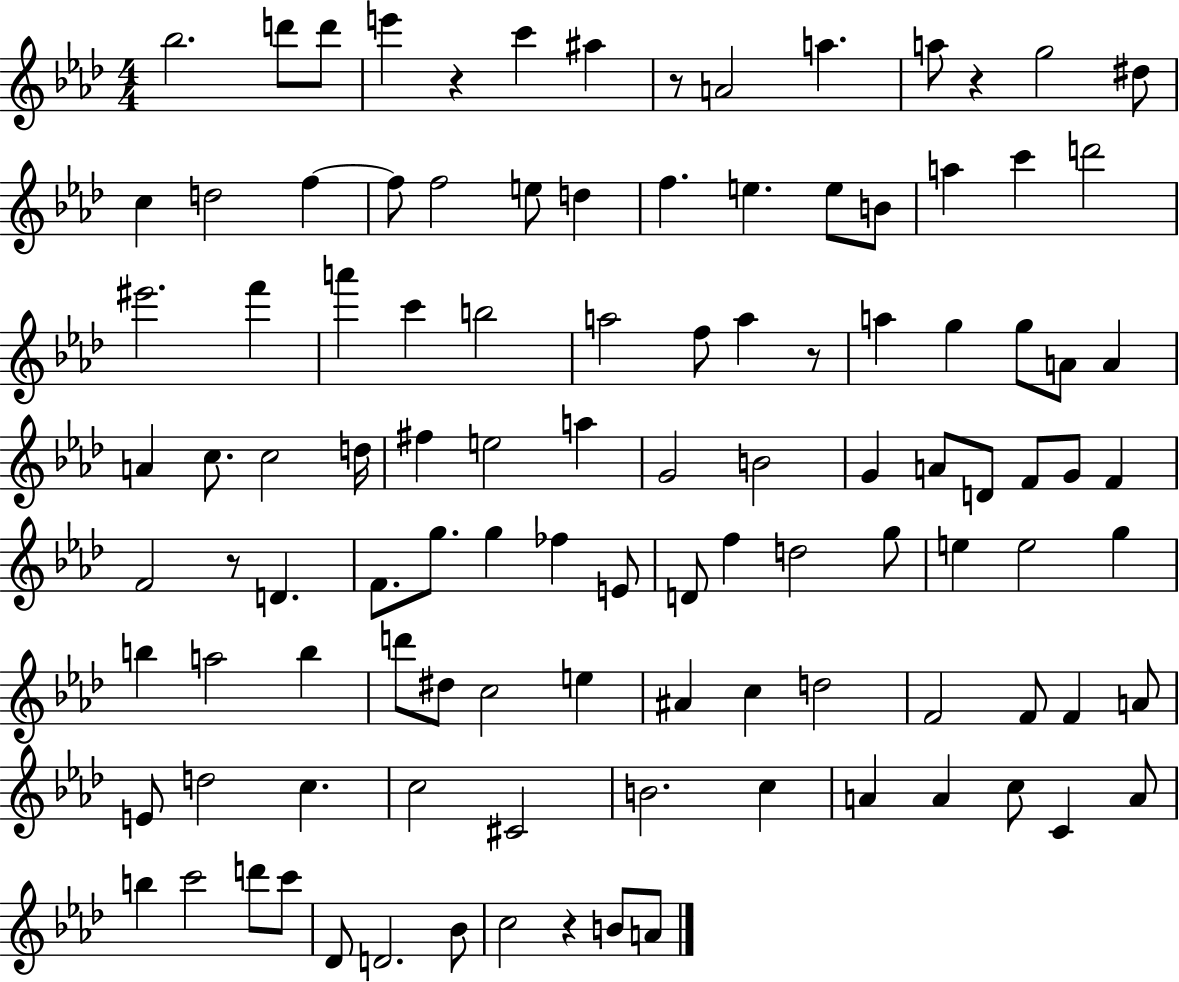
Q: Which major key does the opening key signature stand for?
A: Ab major